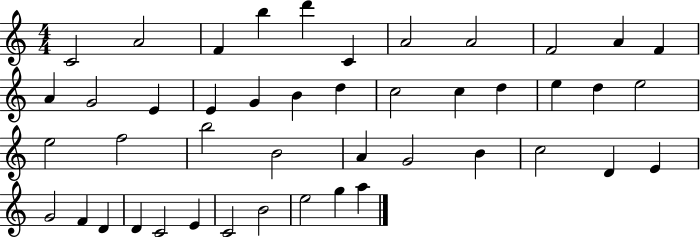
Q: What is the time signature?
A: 4/4